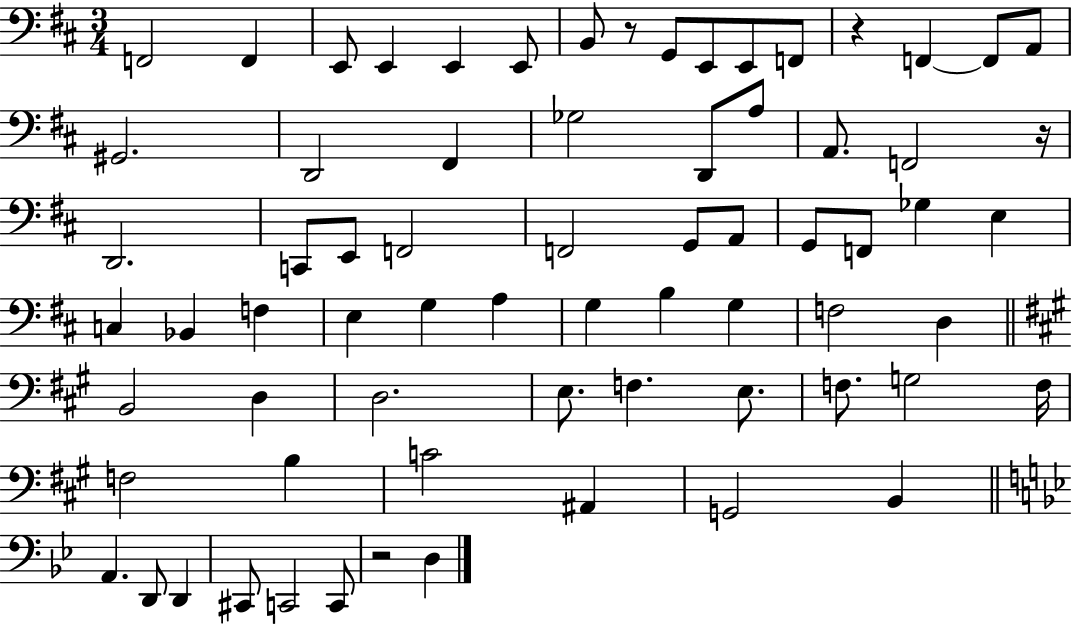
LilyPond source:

{
  \clef bass
  \numericTimeSignature
  \time 3/4
  \key d \major
  f,2 f,4 | e,8 e,4 e,4 e,8 | b,8 r8 g,8 e,8 e,8 f,8 | r4 f,4~ f,8 a,8 | \break gis,2. | d,2 fis,4 | ges2 d,8 a8 | a,8. f,2 r16 | \break d,2. | c,8 e,8 f,2 | f,2 g,8 a,8 | g,8 f,8 ges4 e4 | \break c4 bes,4 f4 | e4 g4 a4 | g4 b4 g4 | f2 d4 | \break \bar "||" \break \key a \major b,2 d4 | d2. | e8. f4. e8. | f8. g2 f16 | \break f2 b4 | c'2 ais,4 | g,2 b,4 | \bar "||" \break \key bes \major a,4. d,8 d,4 | cis,8 c,2 c,8 | r2 d4 | \bar "|."
}